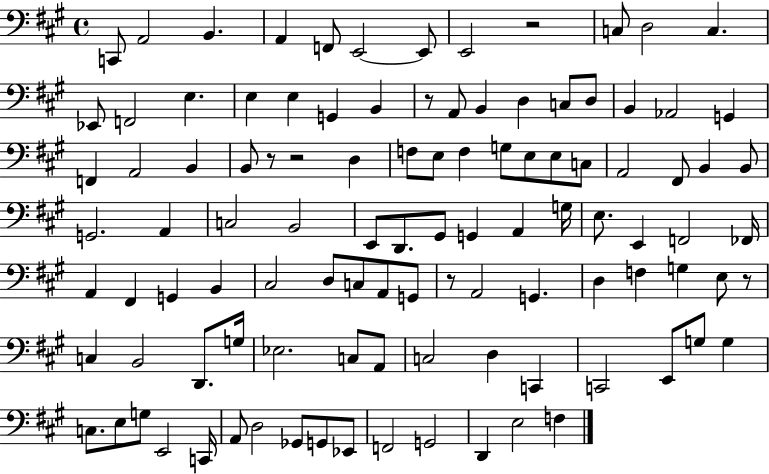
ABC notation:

X:1
T:
M:C
L:1/8
K:A clef=bass
=C,, A,,4 B,,3 | A,,2 =F,, E,,4- E,, | E,,4 z4 | =C, D,4 =C,3 |
_E,, =F,,4 =E,3 | E,2 E,2 =G,,2 B,,2 | z A,, B,,2 D,2 =C, D, | B,,2 _A,,4 =G,,2 |
=F,,2 A,,4 B,,2 | B,, z z4 D,2 | =F, E, =F,2 =G, E, E, =C, | A,,4 F,, B,,2 B,, |
=G,,6 A,,2 | =C,4 B,,4 | E,, D,,3/2 G,, =G,,2 A,,2 =G,/2 | E,3/2 E,,2 =F,,4 _F,,/2 |
A,,2 F,,2 =G,,2 B,,2 | C,4 D, =C, A,, =G,, | z A,,4 =G,,3 | D,2 =F,2 =G,2 E, z |
=C,2 B,,4 D,,3/2 =G,/2 | _E,6 =C, A,, | =C,4 D,2 =C,,2 | =C,,4 E,, =G, =G,2 |
=C,3/2 E, =G, E,,4 =C,,/2 | A,, D,4 _G,, =G,, _E,, | =F,,4 =G,,4 | D,,2 E,4 =F,2 |]